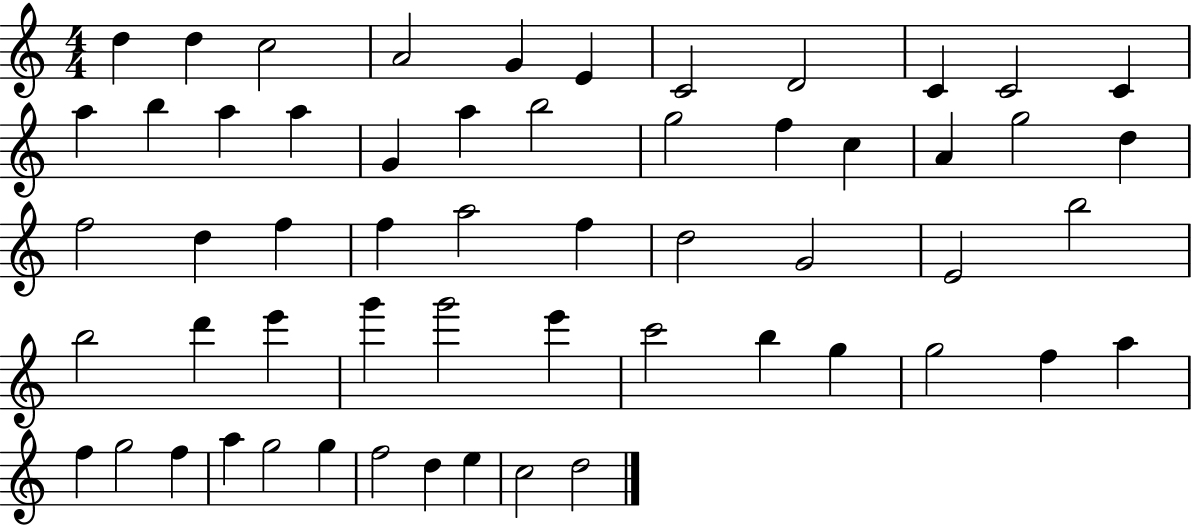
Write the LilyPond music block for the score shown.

{
  \clef treble
  \numericTimeSignature
  \time 4/4
  \key c \major
  d''4 d''4 c''2 | a'2 g'4 e'4 | c'2 d'2 | c'4 c'2 c'4 | \break a''4 b''4 a''4 a''4 | g'4 a''4 b''2 | g''2 f''4 c''4 | a'4 g''2 d''4 | \break f''2 d''4 f''4 | f''4 a''2 f''4 | d''2 g'2 | e'2 b''2 | \break b''2 d'''4 e'''4 | g'''4 g'''2 e'''4 | c'''2 b''4 g''4 | g''2 f''4 a''4 | \break f''4 g''2 f''4 | a''4 g''2 g''4 | f''2 d''4 e''4 | c''2 d''2 | \break \bar "|."
}